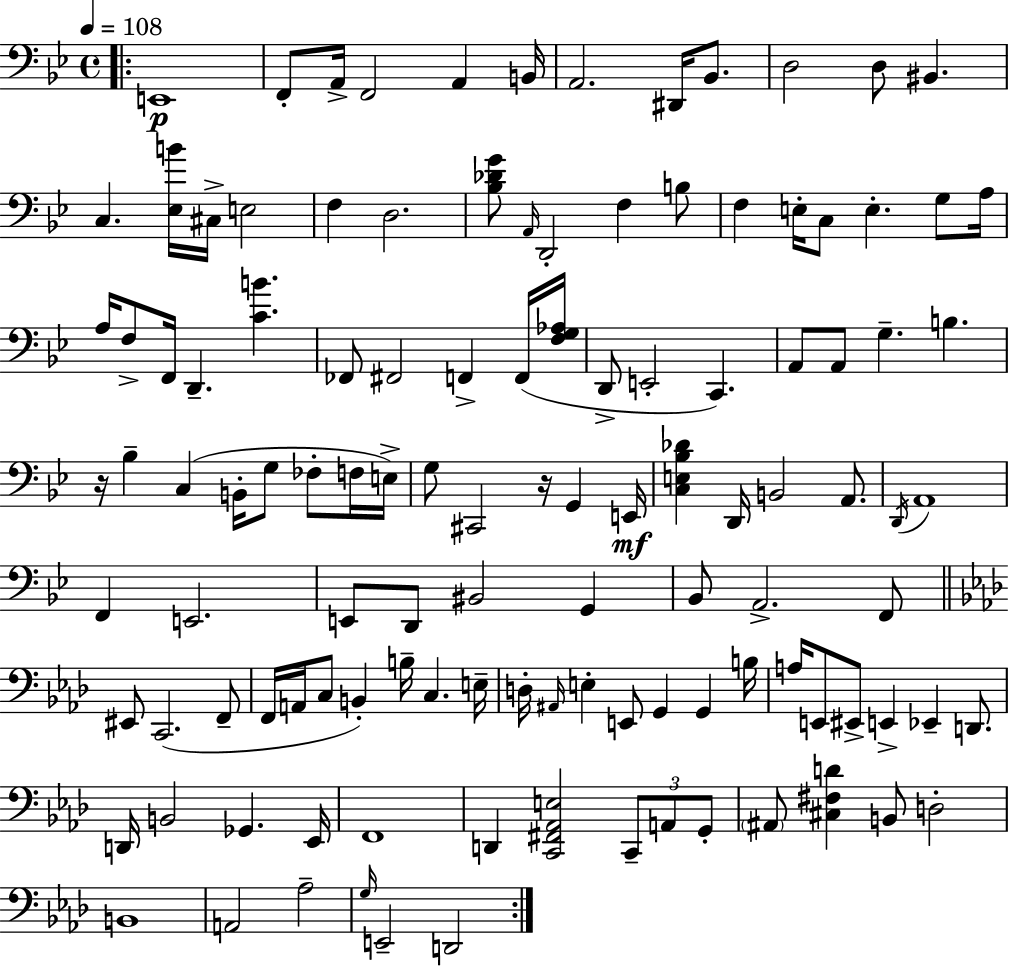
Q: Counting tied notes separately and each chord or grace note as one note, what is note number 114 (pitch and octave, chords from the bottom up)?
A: E2